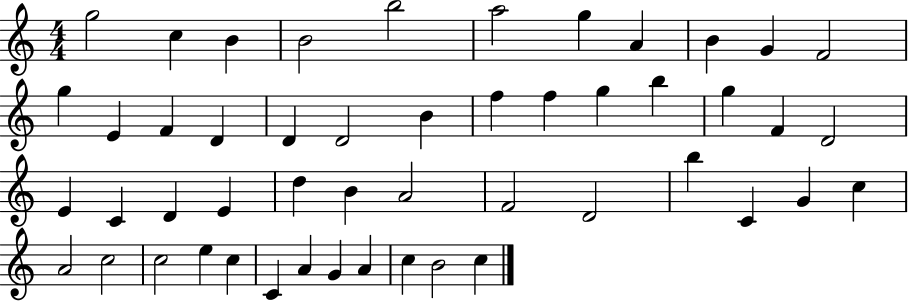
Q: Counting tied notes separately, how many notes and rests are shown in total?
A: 50